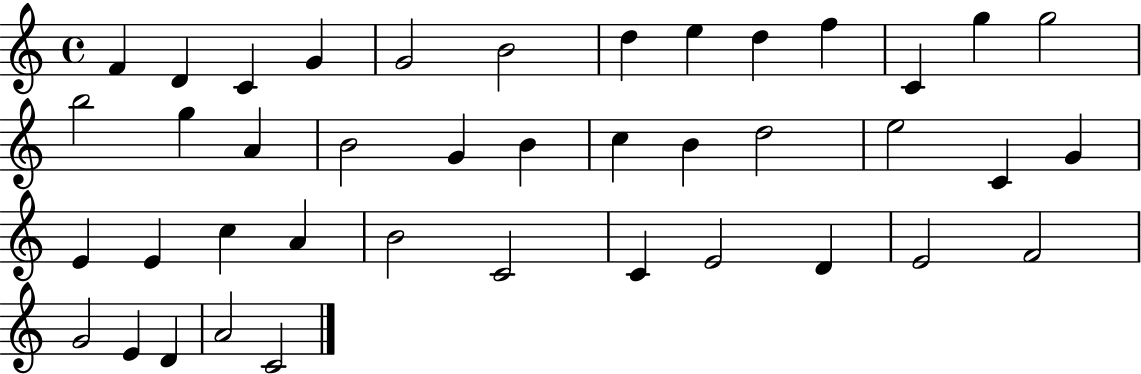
X:1
T:
M:C
L:1/8
K:C
F2 D2 C2 G2 | G4 B4 | d2 e2 d2 f2 | C2 g2 g4 |
b4 g2 A2 | B4 G2 B2 | c2 B2 d4 | e4 C2 G2 |
E2 E2 c2 A2 | B4 C4 | C2 E4 D2 | E4 F4 |
G4 E2 D2 | A4 C4 |]